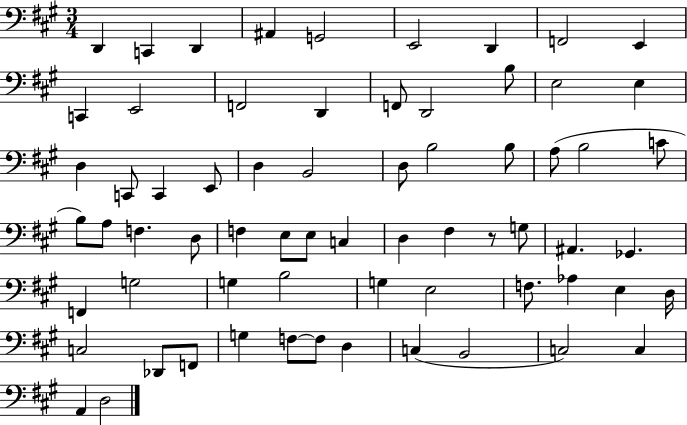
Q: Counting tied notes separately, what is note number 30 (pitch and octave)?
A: C4